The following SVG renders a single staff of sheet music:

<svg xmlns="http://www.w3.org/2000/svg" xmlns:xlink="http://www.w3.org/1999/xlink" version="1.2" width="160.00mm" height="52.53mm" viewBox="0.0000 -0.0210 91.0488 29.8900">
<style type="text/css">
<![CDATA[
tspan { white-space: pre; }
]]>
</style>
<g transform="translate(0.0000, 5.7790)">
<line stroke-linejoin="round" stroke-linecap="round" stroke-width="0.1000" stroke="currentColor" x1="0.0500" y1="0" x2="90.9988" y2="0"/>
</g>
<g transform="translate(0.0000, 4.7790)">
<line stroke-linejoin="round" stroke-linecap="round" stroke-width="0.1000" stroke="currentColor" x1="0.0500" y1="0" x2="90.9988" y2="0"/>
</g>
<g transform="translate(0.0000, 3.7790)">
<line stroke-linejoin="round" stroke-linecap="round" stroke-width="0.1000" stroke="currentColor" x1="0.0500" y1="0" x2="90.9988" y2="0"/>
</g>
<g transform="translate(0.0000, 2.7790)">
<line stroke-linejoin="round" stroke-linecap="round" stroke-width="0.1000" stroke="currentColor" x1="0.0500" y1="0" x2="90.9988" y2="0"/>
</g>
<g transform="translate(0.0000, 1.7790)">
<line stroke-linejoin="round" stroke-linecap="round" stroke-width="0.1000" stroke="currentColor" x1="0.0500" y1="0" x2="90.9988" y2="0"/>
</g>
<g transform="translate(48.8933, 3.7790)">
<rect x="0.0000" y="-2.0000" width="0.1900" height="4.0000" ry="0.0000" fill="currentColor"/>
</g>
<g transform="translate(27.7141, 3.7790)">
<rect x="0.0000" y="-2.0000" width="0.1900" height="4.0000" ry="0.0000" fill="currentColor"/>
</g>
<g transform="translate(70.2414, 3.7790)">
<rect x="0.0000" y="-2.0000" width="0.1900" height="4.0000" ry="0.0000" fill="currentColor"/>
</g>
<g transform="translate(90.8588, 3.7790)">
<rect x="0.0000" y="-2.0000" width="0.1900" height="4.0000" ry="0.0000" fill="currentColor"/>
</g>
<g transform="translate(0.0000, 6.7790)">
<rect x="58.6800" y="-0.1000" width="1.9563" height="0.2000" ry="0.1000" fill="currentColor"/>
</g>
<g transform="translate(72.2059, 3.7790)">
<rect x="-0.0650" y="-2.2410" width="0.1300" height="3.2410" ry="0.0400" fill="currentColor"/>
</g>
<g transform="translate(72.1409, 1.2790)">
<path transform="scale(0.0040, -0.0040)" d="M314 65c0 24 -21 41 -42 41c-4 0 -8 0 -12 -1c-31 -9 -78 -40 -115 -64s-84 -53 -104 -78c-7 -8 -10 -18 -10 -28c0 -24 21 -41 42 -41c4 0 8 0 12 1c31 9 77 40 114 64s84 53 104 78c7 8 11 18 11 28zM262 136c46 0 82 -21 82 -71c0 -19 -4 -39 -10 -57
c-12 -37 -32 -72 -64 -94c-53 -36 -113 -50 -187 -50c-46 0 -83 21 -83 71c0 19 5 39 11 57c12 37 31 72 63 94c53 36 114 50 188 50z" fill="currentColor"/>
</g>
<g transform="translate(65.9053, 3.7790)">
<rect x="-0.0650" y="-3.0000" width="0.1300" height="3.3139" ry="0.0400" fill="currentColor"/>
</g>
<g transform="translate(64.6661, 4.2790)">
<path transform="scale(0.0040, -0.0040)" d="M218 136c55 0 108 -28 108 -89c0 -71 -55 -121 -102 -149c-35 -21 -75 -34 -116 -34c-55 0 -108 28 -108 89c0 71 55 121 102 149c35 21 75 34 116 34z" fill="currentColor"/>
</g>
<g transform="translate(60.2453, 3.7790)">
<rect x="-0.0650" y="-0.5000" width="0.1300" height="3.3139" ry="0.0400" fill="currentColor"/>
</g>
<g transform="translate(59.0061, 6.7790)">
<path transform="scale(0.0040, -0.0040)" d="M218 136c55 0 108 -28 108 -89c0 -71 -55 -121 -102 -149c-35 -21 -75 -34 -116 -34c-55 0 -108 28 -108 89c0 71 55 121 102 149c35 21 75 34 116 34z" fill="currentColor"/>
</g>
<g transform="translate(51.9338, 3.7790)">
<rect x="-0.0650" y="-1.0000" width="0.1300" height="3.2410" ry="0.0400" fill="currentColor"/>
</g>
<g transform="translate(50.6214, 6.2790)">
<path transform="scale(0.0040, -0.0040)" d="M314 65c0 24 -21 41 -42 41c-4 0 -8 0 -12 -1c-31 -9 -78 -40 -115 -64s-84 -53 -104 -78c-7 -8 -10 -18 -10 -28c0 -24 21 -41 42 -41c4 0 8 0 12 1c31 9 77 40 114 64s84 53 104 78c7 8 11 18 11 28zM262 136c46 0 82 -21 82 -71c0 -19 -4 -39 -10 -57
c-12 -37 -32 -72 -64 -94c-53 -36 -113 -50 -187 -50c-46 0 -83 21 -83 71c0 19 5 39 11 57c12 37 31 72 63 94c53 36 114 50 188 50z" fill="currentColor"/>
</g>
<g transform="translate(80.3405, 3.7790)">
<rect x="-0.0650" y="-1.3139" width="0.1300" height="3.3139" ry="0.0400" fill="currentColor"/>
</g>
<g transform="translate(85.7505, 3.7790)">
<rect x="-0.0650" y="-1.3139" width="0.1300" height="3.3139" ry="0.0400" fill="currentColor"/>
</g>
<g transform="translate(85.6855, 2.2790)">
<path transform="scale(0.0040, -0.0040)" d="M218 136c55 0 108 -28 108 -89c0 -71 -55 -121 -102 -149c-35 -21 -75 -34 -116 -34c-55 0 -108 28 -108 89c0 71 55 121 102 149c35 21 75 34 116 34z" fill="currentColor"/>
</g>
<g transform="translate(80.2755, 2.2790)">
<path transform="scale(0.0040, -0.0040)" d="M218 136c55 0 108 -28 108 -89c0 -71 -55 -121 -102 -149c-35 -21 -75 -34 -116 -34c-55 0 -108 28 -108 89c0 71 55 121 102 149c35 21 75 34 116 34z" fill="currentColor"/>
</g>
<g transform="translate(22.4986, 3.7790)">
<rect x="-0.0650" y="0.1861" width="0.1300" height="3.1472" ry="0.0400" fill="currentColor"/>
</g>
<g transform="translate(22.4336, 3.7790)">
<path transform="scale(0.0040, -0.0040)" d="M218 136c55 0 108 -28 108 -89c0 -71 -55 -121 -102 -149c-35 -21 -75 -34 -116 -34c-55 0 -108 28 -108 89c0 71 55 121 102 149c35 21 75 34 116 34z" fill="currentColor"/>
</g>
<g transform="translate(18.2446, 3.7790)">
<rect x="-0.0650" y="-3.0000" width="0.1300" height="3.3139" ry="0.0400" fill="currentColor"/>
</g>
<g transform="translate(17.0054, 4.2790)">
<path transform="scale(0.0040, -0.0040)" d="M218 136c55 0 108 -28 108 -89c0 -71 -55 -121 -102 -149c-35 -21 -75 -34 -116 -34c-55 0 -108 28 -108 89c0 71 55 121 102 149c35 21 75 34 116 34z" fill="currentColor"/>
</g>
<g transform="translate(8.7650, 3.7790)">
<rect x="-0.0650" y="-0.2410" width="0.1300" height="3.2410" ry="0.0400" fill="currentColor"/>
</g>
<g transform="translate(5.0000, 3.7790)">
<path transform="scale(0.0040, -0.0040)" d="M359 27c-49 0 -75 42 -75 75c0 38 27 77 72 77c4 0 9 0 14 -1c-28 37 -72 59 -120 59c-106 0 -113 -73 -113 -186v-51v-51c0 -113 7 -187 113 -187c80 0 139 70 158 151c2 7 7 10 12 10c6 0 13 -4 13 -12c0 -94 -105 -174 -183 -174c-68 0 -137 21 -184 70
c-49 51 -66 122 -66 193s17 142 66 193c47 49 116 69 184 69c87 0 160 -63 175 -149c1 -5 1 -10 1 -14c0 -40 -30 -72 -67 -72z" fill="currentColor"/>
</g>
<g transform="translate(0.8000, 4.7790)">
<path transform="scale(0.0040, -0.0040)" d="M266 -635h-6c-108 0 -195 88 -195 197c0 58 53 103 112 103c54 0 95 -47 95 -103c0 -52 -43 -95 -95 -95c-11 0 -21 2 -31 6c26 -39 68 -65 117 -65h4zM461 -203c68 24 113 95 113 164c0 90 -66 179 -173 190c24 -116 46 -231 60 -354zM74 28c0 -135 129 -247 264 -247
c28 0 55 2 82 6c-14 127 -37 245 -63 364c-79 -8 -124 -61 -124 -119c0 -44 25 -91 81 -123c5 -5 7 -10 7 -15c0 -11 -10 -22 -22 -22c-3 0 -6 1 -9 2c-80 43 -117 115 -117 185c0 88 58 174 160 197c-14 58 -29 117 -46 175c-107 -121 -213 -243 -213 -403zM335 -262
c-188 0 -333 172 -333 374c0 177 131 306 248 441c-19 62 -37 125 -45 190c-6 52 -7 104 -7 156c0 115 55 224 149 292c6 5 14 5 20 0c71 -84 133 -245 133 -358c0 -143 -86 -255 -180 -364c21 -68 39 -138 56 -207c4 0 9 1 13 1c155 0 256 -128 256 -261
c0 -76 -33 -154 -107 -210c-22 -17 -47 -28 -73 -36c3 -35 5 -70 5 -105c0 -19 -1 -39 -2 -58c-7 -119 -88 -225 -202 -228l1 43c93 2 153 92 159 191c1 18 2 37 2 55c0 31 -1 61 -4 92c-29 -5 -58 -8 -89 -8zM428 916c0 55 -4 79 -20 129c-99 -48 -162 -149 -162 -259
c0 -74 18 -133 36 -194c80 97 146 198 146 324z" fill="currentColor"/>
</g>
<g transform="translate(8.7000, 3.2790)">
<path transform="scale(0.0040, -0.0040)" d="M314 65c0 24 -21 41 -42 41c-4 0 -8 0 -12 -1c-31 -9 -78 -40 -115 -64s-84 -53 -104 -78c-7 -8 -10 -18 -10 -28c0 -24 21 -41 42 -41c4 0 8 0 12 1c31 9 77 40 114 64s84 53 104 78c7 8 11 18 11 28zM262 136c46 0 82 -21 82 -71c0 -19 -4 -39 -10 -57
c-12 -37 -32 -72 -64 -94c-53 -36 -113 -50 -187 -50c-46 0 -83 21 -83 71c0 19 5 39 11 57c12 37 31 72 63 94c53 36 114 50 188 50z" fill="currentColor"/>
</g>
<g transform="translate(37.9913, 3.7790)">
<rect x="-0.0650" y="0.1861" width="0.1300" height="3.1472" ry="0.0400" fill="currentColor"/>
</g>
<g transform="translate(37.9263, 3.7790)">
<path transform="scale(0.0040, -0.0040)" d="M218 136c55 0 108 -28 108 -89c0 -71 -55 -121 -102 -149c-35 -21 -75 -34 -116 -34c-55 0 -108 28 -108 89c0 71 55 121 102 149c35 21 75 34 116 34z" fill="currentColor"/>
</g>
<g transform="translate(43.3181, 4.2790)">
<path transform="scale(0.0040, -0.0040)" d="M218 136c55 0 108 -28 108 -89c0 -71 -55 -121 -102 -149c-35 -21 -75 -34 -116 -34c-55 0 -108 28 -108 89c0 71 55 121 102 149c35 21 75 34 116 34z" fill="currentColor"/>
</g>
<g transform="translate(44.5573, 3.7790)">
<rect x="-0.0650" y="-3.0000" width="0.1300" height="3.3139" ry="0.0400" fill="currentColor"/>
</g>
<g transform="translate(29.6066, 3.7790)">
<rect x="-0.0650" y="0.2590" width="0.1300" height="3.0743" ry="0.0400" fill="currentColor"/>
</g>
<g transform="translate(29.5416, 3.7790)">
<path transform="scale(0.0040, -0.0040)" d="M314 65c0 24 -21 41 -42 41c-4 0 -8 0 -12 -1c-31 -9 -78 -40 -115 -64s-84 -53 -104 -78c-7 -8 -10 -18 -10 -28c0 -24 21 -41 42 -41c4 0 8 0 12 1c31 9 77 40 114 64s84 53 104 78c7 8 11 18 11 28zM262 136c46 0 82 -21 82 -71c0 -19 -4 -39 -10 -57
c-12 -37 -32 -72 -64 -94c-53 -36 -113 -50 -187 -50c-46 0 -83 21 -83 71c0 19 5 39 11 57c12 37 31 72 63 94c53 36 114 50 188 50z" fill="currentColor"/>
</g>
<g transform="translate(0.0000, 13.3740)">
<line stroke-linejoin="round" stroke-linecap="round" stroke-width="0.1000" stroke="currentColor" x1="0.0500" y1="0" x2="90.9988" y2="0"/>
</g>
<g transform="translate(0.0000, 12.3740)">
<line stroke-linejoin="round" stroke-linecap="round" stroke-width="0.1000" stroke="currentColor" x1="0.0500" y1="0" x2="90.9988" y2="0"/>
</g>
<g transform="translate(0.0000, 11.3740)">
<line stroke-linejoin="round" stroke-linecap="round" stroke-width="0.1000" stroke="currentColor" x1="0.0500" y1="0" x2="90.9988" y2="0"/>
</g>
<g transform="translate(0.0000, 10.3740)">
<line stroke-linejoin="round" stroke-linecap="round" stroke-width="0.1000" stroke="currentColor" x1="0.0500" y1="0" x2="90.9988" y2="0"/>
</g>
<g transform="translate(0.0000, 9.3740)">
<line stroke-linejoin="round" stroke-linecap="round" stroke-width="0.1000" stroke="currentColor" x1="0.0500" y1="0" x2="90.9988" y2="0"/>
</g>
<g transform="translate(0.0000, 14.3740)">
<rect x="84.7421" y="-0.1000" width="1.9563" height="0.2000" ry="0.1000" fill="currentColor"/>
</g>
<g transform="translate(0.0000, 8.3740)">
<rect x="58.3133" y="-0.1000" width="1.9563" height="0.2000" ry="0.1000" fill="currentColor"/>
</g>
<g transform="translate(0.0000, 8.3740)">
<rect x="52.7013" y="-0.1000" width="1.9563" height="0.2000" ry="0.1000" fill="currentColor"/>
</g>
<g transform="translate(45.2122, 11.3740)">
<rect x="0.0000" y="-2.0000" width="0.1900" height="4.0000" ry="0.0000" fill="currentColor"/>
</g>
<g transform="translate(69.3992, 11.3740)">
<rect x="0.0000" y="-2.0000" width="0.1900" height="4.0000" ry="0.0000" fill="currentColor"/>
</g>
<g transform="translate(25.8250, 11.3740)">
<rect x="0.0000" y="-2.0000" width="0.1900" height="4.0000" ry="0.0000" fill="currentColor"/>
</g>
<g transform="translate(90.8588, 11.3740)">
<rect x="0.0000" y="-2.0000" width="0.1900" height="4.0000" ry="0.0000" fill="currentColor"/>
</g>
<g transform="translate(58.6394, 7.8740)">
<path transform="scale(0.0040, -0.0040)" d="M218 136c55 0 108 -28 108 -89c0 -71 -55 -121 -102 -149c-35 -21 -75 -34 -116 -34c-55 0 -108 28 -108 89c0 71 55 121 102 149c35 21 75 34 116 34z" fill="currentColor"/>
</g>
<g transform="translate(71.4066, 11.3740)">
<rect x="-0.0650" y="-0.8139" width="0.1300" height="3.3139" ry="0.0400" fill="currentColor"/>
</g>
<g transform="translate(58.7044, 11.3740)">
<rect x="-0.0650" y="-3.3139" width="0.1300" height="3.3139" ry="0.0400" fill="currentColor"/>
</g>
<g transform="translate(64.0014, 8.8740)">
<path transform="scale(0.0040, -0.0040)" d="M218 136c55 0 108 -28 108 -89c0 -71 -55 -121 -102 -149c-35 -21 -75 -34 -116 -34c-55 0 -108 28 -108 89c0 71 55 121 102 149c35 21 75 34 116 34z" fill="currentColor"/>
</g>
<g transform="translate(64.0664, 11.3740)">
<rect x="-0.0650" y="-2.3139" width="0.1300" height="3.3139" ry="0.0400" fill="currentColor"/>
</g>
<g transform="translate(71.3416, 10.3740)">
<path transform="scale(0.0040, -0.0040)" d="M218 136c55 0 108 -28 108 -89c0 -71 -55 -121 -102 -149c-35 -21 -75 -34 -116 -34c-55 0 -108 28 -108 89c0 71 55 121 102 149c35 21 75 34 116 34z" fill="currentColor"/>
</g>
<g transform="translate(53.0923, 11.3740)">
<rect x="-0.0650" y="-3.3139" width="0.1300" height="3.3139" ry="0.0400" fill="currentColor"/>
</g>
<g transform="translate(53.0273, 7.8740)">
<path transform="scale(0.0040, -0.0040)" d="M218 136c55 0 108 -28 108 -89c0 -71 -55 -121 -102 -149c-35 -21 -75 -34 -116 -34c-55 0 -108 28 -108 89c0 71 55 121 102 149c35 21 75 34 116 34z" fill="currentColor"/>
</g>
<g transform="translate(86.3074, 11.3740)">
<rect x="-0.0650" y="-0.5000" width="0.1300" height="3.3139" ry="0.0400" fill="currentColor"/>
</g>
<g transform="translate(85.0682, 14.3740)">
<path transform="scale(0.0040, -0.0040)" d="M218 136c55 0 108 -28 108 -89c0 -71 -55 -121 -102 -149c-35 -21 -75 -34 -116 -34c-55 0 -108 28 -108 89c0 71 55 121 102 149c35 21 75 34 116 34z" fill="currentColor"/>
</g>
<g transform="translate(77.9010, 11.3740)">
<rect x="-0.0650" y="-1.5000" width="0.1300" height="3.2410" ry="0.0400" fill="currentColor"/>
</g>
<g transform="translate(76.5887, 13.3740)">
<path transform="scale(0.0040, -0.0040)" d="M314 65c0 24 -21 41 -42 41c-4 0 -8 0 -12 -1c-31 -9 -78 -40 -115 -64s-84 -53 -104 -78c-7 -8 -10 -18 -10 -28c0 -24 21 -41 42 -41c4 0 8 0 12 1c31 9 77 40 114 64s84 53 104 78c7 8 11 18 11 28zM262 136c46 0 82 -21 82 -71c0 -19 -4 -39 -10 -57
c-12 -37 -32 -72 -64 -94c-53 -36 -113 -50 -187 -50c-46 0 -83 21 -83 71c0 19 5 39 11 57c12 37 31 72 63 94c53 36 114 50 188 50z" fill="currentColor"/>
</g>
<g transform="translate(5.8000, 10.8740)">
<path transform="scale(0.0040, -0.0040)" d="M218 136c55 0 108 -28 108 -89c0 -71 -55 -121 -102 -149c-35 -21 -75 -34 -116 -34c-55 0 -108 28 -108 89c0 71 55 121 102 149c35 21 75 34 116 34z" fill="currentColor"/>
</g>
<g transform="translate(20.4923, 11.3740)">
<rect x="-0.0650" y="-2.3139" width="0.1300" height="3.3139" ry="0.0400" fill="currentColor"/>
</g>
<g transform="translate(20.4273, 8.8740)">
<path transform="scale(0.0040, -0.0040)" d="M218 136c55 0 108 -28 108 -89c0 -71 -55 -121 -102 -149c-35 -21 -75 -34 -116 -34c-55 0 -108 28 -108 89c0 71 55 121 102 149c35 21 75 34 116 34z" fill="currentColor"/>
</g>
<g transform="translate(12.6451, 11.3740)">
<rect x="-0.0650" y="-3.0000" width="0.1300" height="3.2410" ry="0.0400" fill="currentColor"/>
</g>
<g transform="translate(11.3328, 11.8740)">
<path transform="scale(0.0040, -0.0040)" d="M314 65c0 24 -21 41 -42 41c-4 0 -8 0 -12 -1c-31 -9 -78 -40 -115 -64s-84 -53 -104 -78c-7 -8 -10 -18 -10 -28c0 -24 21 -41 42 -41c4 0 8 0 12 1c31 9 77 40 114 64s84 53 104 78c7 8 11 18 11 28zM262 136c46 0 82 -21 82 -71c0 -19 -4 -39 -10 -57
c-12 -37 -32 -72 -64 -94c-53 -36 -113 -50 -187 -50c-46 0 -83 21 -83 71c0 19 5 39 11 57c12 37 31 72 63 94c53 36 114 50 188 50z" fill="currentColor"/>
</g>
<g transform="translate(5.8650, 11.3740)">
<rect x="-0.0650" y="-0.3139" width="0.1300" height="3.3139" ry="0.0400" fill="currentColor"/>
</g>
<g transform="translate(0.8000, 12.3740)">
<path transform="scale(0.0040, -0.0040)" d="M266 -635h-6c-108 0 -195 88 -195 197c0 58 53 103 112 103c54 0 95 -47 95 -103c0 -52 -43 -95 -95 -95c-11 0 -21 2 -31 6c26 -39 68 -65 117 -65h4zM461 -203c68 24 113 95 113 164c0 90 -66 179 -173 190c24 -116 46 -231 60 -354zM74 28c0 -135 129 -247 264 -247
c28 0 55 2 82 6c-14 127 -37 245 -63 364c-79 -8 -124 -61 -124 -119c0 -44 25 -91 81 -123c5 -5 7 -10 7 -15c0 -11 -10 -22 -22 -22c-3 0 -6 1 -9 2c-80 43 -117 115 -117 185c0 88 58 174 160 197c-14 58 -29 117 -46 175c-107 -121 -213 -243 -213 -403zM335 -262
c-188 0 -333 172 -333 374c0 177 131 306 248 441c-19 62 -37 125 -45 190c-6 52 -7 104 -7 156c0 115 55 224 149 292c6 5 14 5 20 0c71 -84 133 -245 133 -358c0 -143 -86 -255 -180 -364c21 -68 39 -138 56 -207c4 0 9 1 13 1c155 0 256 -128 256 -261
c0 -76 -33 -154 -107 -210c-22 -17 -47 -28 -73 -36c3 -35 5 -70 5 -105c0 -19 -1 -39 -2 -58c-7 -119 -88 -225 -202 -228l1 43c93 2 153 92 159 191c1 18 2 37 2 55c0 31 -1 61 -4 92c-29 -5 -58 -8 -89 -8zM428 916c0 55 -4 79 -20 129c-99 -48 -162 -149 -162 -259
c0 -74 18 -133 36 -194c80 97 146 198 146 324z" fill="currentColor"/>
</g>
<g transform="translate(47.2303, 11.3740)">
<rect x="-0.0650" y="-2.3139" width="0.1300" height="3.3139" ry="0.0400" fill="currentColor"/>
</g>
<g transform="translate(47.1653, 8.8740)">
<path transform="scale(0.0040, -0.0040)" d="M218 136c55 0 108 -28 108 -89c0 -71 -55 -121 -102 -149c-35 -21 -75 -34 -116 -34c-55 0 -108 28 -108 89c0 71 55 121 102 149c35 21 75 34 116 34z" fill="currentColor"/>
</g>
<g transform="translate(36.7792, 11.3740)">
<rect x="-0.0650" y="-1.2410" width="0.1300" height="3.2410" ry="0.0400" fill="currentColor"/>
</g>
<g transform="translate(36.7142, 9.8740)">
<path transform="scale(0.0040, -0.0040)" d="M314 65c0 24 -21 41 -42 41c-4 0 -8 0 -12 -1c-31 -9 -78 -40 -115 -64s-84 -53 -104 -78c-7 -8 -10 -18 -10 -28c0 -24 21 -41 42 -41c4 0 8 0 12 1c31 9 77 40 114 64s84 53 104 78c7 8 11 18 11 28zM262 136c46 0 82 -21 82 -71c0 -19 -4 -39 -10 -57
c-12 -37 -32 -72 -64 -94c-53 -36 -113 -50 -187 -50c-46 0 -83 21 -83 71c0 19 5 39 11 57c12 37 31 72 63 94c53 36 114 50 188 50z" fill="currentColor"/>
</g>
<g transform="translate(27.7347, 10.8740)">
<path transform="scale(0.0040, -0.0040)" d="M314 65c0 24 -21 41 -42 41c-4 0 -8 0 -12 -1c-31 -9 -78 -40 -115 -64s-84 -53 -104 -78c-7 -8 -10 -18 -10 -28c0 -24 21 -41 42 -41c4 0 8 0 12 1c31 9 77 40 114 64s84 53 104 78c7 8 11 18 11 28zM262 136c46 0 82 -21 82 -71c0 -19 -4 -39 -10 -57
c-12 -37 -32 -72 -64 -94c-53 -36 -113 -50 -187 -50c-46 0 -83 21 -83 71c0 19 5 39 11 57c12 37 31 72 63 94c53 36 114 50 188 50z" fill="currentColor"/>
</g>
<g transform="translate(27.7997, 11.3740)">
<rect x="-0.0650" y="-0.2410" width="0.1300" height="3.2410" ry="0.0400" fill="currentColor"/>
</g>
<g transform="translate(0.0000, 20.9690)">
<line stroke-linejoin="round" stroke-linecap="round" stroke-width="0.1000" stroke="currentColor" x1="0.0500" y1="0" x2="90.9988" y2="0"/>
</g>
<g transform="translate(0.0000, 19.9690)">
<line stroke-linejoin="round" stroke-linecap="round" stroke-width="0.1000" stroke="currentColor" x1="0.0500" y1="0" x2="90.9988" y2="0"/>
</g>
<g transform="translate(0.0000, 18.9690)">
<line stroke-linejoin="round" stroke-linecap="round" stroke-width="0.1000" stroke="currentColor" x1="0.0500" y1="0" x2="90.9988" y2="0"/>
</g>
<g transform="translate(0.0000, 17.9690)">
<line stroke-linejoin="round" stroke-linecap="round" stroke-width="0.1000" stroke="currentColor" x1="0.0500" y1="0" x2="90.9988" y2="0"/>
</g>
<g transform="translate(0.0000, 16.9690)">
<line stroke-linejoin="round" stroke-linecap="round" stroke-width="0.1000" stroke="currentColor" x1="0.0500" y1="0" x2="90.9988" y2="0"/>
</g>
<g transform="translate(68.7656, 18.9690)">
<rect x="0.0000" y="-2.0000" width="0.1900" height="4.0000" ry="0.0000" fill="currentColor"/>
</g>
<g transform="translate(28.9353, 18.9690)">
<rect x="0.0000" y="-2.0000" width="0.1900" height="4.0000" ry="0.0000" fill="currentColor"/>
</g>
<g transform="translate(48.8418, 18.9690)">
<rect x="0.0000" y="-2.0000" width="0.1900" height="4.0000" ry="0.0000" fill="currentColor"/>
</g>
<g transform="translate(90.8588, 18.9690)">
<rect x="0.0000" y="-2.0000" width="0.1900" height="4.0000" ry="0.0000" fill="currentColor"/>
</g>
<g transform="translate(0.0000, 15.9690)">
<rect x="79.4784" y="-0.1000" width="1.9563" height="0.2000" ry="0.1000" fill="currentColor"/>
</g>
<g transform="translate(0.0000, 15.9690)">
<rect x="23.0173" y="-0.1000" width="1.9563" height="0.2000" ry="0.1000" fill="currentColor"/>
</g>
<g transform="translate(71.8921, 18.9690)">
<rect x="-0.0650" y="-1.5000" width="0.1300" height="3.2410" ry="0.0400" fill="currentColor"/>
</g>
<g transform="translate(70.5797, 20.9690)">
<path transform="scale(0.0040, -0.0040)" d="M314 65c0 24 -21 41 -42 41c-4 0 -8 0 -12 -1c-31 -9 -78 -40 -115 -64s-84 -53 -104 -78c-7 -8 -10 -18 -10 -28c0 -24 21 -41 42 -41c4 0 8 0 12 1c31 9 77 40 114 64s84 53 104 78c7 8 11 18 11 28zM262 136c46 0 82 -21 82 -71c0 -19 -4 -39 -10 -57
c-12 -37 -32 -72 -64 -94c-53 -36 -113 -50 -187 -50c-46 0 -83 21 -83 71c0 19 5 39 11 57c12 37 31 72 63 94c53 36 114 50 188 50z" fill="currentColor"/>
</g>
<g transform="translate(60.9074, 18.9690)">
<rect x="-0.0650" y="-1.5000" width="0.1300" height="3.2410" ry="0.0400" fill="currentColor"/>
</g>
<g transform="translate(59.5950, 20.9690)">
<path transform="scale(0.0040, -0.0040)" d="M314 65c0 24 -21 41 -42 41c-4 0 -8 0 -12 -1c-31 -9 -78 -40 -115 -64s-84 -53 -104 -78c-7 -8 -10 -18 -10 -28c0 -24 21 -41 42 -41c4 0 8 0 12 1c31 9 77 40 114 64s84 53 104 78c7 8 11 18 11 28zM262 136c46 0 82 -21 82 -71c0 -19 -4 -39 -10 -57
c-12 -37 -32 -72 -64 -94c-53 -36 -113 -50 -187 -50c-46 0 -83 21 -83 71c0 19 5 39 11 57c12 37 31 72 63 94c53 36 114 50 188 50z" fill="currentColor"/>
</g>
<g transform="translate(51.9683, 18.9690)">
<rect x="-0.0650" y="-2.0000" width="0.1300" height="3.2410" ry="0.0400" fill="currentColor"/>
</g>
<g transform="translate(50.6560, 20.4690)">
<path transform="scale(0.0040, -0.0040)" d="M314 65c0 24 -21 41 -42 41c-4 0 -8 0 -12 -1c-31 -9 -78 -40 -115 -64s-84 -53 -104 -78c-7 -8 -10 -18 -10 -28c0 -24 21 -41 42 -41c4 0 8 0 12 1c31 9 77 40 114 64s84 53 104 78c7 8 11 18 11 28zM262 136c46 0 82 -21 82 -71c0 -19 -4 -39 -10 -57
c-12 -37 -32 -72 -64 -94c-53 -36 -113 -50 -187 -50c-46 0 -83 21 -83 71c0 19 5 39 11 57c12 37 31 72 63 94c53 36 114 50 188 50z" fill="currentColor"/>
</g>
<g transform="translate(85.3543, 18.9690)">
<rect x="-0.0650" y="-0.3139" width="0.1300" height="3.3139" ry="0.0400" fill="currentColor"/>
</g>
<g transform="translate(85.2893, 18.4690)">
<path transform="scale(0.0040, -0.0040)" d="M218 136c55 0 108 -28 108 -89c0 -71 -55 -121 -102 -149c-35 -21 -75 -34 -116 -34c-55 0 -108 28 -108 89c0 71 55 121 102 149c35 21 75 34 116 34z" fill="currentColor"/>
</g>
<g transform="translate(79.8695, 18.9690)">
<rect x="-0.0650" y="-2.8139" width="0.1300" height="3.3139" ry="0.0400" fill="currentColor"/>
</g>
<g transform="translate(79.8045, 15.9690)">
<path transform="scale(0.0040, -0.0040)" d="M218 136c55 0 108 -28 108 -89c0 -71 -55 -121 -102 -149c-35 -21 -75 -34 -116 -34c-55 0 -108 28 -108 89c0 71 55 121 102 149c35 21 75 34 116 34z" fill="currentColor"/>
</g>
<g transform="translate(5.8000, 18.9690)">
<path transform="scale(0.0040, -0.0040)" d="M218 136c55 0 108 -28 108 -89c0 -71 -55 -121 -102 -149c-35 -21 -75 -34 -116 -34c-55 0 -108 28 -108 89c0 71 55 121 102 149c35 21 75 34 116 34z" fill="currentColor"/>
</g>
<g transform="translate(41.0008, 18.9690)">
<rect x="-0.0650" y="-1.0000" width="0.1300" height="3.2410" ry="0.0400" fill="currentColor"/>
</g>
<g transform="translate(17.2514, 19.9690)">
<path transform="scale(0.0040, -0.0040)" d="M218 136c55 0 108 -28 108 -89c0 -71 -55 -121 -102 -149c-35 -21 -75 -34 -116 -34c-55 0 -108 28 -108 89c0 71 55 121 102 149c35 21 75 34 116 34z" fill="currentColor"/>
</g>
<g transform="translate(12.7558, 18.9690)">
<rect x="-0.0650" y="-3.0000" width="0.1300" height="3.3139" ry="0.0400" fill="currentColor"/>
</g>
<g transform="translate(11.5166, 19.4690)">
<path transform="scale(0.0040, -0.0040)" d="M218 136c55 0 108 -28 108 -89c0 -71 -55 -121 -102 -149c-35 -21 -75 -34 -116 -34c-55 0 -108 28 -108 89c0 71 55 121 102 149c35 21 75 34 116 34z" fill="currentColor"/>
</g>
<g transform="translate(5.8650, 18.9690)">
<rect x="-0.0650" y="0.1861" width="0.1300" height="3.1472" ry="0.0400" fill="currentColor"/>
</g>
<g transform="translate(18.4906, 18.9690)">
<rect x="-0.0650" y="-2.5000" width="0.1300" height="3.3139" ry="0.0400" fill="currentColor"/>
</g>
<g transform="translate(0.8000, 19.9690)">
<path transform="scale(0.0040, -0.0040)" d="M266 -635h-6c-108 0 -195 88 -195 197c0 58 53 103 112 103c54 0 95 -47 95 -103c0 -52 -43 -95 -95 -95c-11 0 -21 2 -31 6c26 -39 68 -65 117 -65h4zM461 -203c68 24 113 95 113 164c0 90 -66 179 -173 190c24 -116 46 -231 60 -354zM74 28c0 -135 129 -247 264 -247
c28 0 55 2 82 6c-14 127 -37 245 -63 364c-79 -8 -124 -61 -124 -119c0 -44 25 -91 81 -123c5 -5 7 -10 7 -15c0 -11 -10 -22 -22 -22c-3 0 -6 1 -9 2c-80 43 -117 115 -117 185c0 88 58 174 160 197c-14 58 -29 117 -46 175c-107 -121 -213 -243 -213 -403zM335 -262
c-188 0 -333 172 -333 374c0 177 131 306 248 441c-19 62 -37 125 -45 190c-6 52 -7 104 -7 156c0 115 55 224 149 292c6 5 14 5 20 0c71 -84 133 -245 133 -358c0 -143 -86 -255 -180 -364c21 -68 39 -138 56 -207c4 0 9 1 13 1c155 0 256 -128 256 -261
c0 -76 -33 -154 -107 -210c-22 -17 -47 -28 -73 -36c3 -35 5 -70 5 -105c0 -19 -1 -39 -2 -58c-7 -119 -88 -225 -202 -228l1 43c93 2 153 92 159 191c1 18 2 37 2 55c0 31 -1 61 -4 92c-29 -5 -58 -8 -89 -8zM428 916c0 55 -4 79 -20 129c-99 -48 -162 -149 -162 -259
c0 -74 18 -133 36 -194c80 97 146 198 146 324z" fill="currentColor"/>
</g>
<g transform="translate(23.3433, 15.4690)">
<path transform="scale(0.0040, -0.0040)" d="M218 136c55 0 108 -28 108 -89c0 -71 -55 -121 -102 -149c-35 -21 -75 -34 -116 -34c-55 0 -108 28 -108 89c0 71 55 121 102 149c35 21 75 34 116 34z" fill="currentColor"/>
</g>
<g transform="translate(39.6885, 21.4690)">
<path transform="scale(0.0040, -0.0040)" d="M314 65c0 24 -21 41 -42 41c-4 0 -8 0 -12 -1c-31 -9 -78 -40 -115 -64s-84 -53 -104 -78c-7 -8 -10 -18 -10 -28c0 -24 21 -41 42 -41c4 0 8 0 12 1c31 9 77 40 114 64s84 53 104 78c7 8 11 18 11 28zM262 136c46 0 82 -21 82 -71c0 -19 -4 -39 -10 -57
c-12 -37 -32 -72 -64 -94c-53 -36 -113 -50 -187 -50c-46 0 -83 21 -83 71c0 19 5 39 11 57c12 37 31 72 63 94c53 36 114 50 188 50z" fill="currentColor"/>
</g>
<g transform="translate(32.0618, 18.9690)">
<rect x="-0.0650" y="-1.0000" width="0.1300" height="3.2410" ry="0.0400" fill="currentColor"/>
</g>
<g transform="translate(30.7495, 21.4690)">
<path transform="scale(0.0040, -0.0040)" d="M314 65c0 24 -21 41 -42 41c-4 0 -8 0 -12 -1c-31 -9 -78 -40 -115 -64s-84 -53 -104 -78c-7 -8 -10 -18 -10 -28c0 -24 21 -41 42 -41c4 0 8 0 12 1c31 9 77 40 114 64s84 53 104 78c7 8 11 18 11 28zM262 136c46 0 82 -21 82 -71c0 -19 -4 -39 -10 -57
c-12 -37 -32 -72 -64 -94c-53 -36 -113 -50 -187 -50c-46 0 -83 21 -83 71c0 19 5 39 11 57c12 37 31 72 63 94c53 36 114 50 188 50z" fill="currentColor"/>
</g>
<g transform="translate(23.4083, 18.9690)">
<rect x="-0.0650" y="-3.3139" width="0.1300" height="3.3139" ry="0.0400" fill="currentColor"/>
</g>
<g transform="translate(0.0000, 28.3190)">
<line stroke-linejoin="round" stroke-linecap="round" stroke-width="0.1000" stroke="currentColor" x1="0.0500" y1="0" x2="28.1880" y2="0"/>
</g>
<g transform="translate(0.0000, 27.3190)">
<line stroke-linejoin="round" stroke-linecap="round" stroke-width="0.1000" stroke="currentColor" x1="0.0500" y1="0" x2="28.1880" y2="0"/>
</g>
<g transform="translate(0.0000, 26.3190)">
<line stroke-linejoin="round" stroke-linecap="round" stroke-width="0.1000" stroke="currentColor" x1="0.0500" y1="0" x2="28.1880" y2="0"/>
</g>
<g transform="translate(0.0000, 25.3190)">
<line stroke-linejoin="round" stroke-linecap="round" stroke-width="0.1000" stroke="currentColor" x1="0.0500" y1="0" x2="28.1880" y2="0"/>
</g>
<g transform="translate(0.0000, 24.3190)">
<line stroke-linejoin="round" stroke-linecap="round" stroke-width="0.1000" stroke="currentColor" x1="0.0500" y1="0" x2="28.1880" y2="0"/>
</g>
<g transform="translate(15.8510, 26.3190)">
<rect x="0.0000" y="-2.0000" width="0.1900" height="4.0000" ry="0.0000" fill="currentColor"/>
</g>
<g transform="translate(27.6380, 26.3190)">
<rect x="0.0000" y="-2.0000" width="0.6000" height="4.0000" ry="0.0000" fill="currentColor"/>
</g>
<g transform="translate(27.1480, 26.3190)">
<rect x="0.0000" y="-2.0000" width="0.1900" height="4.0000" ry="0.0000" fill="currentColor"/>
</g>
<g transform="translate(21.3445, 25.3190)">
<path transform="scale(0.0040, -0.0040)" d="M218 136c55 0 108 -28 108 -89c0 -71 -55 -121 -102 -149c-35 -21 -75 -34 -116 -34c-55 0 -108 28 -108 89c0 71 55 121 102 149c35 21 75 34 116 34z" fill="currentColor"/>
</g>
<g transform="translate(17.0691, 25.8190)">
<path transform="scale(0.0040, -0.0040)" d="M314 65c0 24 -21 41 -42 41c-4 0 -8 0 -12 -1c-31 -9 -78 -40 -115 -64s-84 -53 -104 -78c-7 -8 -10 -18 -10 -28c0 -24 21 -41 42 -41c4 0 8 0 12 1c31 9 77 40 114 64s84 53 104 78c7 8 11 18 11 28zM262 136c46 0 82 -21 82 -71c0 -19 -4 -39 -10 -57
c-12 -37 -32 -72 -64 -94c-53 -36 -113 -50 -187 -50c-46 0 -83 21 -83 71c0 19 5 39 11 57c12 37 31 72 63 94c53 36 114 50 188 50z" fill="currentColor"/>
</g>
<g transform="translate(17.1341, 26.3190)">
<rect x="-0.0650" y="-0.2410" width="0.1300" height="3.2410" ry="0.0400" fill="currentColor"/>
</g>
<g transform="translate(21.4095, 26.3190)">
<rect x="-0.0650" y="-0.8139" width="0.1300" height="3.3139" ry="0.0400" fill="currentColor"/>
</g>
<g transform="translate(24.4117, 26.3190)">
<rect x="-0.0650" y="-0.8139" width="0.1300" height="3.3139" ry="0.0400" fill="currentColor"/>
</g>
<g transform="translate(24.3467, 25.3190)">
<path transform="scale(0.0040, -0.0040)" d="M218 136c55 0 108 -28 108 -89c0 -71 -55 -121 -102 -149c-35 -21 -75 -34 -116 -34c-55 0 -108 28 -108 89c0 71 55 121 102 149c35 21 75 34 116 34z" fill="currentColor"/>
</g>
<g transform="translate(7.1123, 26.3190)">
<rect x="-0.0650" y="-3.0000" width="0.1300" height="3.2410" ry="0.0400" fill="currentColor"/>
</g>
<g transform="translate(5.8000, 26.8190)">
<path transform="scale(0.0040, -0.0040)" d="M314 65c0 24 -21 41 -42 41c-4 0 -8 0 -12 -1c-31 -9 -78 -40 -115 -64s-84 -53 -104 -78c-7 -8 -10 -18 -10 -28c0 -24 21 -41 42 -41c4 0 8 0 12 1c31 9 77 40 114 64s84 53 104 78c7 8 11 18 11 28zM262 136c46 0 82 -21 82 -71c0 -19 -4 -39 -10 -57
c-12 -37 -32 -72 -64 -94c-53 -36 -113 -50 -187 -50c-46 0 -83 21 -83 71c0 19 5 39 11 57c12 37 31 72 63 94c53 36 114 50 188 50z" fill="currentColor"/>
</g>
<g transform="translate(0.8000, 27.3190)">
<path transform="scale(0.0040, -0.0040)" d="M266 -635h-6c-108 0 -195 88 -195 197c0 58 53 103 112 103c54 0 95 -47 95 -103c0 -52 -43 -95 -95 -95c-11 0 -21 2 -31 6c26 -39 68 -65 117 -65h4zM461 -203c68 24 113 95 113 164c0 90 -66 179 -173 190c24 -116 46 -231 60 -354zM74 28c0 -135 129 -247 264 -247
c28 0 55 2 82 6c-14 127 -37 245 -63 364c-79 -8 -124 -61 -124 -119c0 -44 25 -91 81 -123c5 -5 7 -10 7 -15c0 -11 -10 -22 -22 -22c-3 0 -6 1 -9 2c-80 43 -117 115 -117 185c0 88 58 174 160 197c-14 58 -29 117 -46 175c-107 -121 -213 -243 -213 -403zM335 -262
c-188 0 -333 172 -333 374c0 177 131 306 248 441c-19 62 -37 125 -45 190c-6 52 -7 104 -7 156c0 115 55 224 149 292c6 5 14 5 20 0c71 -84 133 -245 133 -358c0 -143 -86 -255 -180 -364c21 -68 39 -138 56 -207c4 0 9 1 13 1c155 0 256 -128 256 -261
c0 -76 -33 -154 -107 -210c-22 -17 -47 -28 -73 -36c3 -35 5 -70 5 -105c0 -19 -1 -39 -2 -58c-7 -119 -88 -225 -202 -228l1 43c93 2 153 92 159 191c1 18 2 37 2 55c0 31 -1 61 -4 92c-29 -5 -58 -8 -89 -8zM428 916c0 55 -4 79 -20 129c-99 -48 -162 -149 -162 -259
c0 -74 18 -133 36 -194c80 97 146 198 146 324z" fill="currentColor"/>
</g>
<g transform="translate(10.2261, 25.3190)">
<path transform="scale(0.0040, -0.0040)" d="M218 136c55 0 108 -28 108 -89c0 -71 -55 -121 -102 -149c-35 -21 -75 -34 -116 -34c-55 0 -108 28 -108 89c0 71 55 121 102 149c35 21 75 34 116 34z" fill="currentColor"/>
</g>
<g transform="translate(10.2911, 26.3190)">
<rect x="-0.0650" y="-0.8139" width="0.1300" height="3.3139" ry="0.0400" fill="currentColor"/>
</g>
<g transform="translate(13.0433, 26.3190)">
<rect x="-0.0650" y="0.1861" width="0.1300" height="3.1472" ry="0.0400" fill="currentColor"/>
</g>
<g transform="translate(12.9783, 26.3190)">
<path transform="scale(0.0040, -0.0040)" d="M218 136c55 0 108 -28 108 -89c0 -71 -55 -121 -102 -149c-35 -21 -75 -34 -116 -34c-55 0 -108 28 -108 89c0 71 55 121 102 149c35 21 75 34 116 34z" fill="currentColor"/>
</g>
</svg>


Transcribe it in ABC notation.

X:1
T:
M:C
L:1/8
K:C
c4 A2 B2 | B4 B2 A2 | D4 C2 A2 | g4 e2 e2 |
c2 A4 g2 | c4 e4 | g2 b2 b2 g2 | d2 E4 C2 |
B2 A2 G2 b2 | D4 D4 | F4 E4 | E4 a2 c2 |
A4 d2 B2 | c4 d2 d2 |]